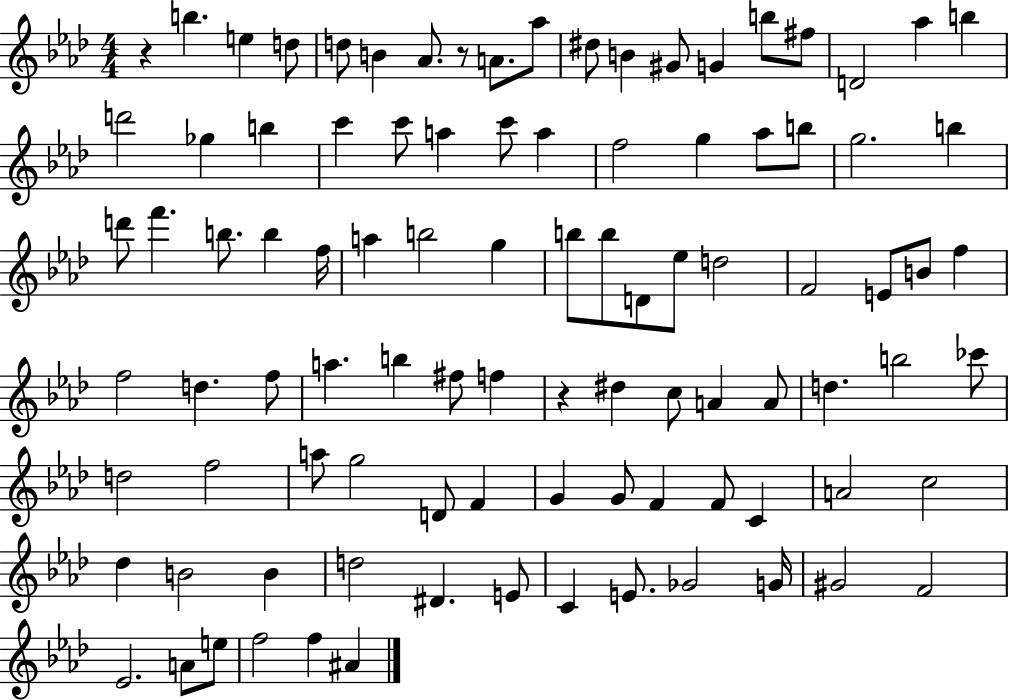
{
  \clef treble
  \numericTimeSignature
  \time 4/4
  \key aes \major
  r4 b''4. e''4 d''8 | d''8 b'4 aes'8. r8 a'8. aes''8 | dis''8 b'4 gis'8 g'4 b''8 fis''8 | d'2 aes''4 b''4 | \break d'''2 ges''4 b''4 | c'''4 c'''8 a''4 c'''8 a''4 | f''2 g''4 aes''8 b''8 | g''2. b''4 | \break d'''8 f'''4. b''8. b''4 f''16 | a''4 b''2 g''4 | b''8 b''8 d'8 ees''8 d''2 | f'2 e'8 b'8 f''4 | \break f''2 d''4. f''8 | a''4. b''4 fis''8 f''4 | r4 dis''4 c''8 a'4 a'8 | d''4. b''2 ces'''8 | \break d''2 f''2 | a''8 g''2 d'8 f'4 | g'4 g'8 f'4 f'8 c'4 | a'2 c''2 | \break des''4 b'2 b'4 | d''2 dis'4. e'8 | c'4 e'8. ges'2 g'16 | gis'2 f'2 | \break ees'2. a'8 e''8 | f''2 f''4 ais'4 | \bar "|."
}